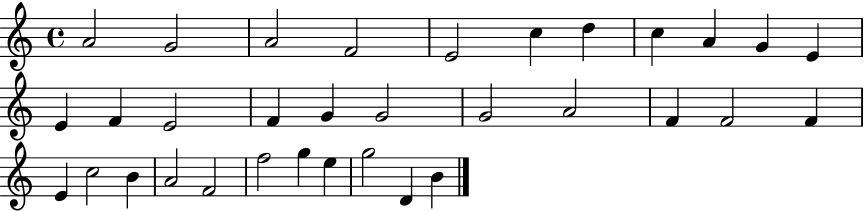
X:1
T:
M:C
L:1/8
K:C
A4 G4 | A4 F4 | E4 c2 d2 | c2 A2 G2 E2 |
E2 F2 E4 | F2 G2 G4 | G4 A4 | F2 F4 F2 |
E2 c4 B2 | A4 F4 | f4 g2 e2 | g4 D2 B2 |]